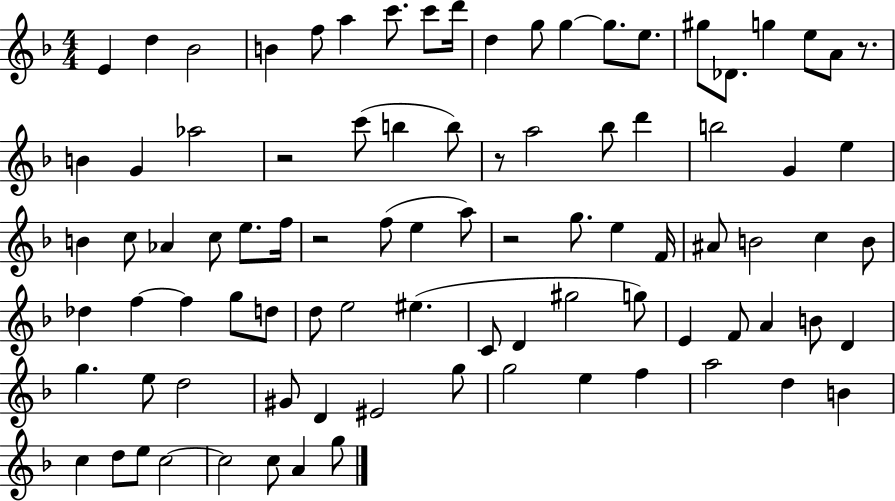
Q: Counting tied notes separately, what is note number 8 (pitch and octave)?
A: C6